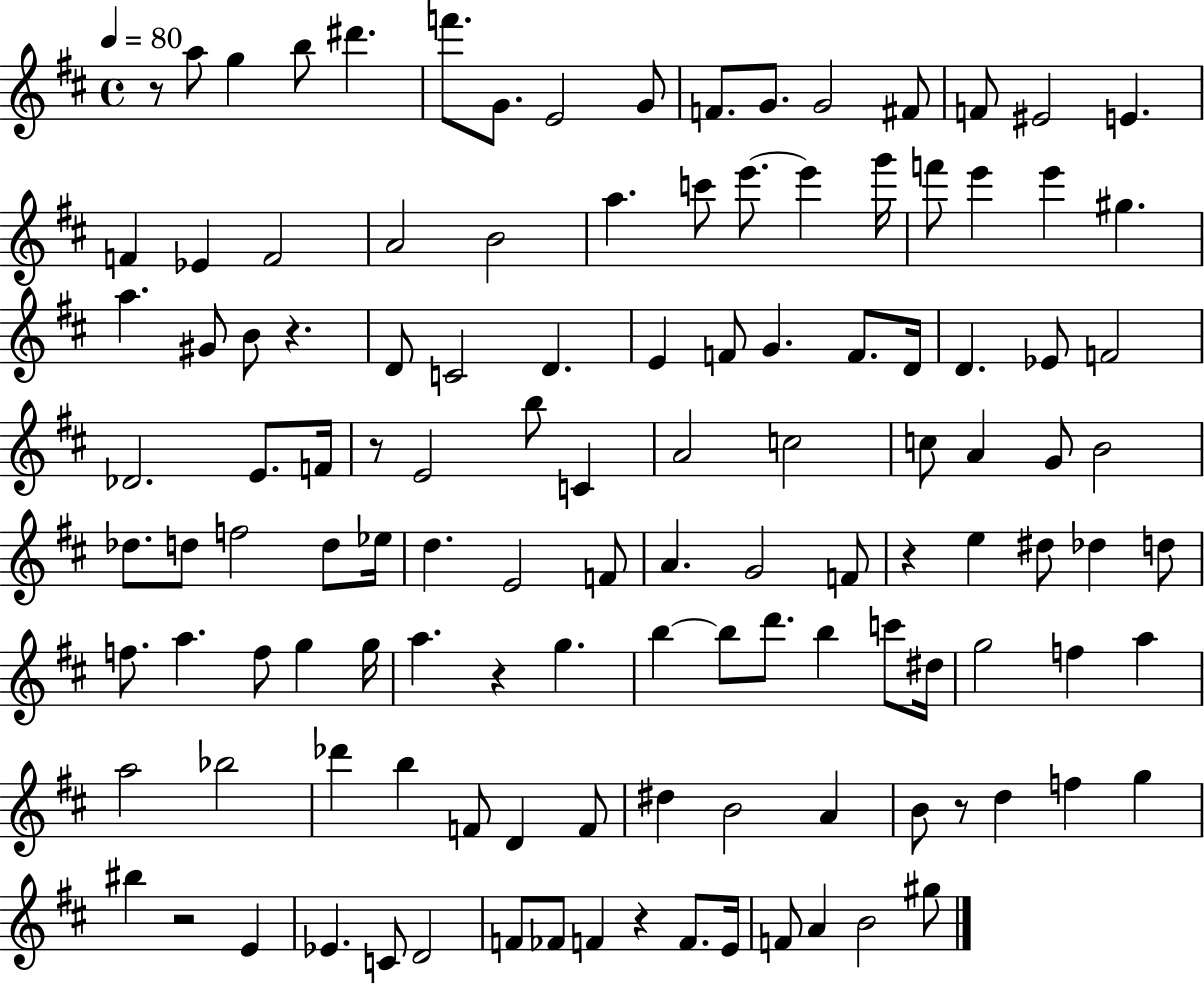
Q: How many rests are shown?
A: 8